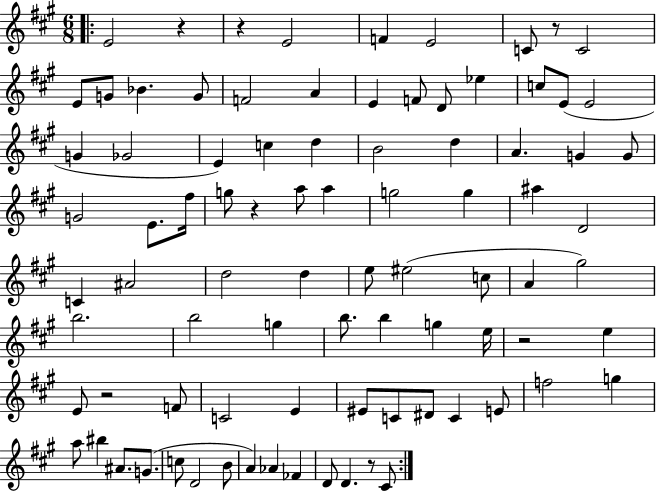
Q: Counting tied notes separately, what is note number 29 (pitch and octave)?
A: G4